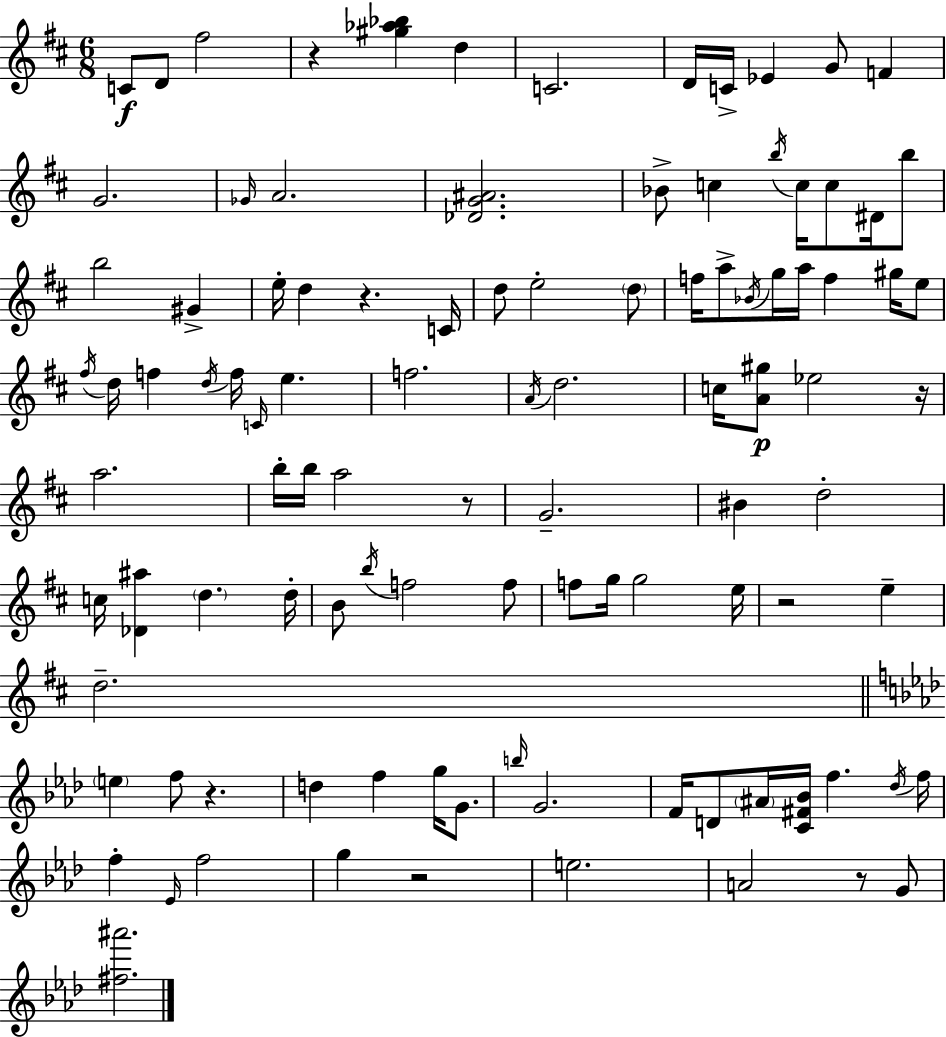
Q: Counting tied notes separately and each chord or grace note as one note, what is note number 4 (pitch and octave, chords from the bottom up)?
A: [G#5,Ab5,Bb5]